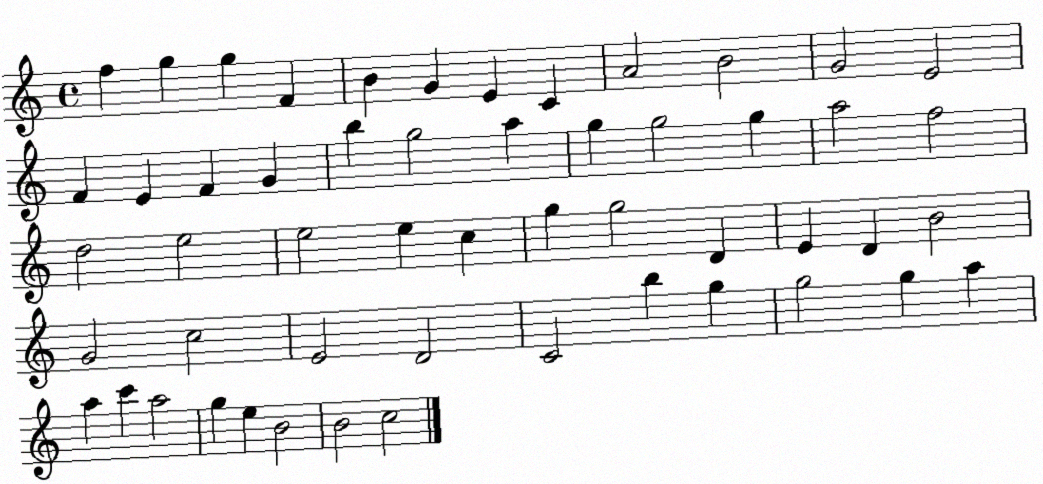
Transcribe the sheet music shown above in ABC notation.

X:1
T:
M:C
L:1/8
K:C
f2 g2 g2 F2 | B2 G2 E2 C2 | A4 B4 | G4 E4 |
F2 E2 F2 G2 | b2 g4 a2 | g2 g4 g2 | a4 f4 |
d4 e4 | e4 e2 c2 | g2 g4 D2 | E2 D2 B4 |
G4 c4 | E4 D4 | C4 b2 g2 | g4 g2 a2 |
a2 c'2 a4 | g2 e2 B4 | B4 c4 |]